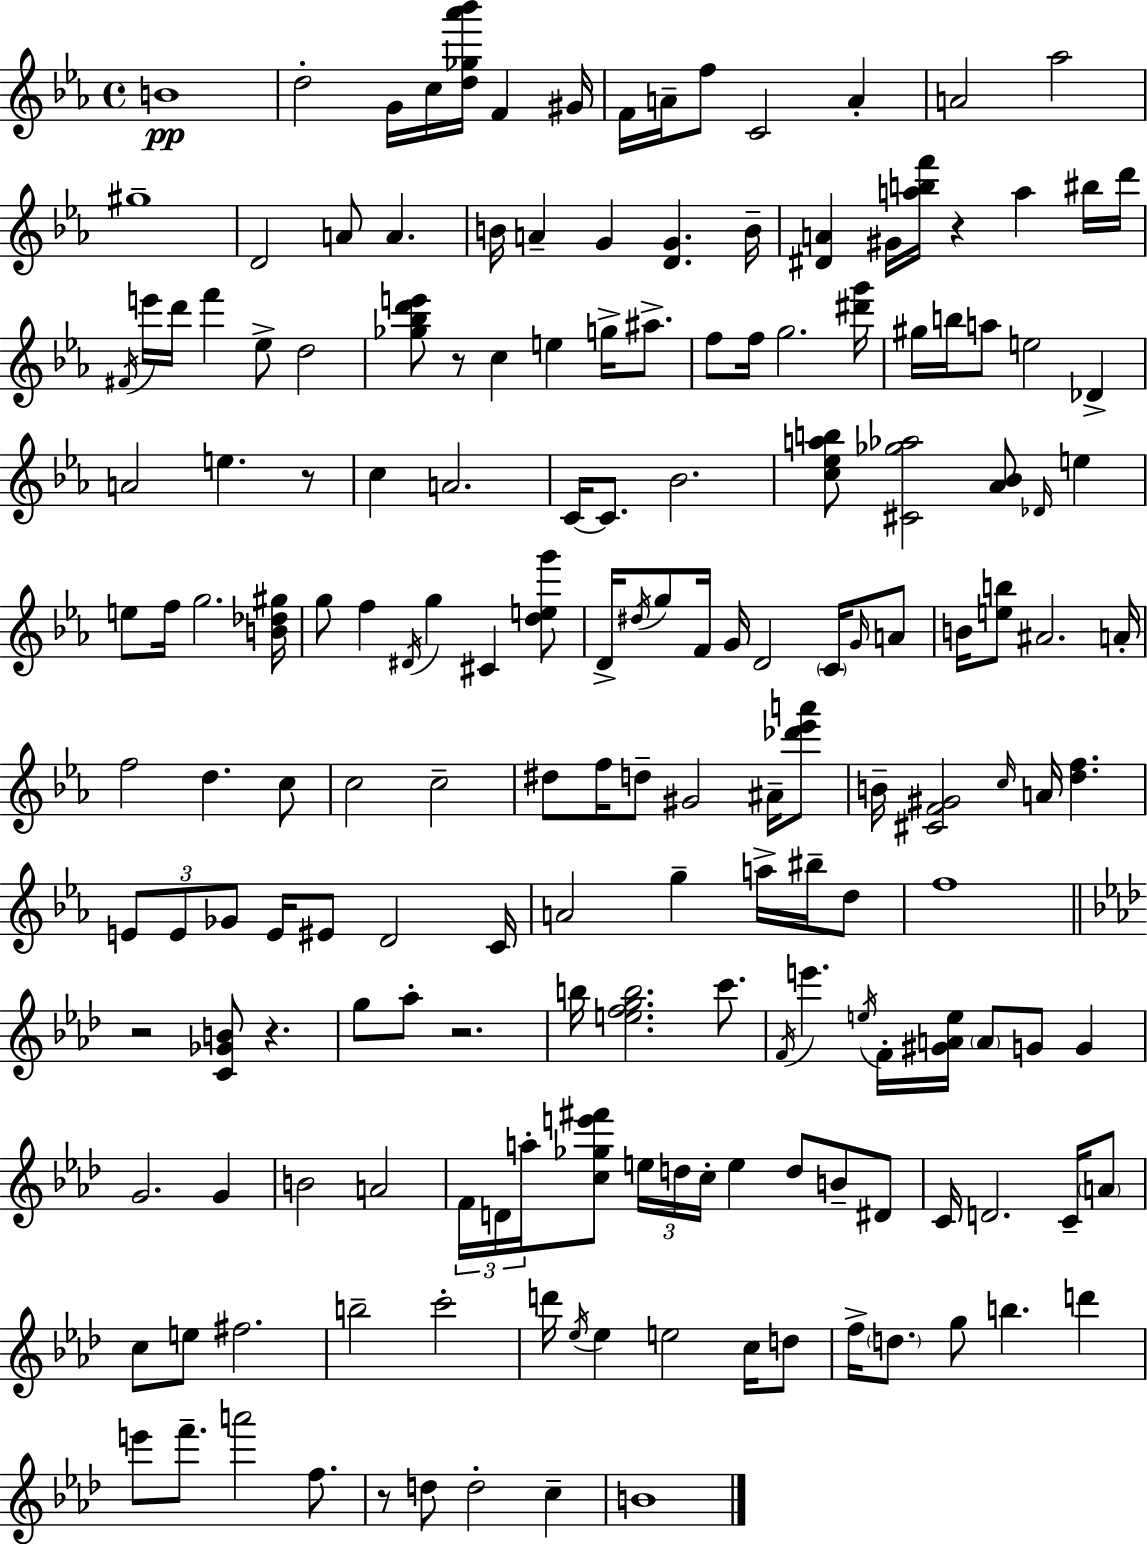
{
  \clef treble
  \time 4/4
  \defaultTimeSignature
  \key ees \major
  b'1\pp | d''2-. g'16 c''16 <d'' ges'' aes''' bes'''>16 f'4 gis'16 | f'16 a'16-- f''8 c'2 a'4-. | a'2 aes''2 | \break gis''1-- | d'2 a'8 a'4. | b'16 a'4-- g'4 <d' g'>4. b'16-- | <dis' a'>4 gis'16 <a'' b'' f'''>16 r4 a''4 bis''16 d'''16 | \break \acciaccatura { fis'16 } e'''16 d'''16 f'''4 ees''8-> d''2 | <ges'' bes'' d''' e'''>8 r8 c''4 e''4 g''16-> ais''8.-> | f''8 f''16 g''2. <dis''' g'''>16 | gis''16 b''16 a''8 e''2 des'4-> | \break a'2 e''4. r8 | c''4 a'2. | c'16~ c'8. bes'2. | <c'' ees'' a'' b''>8 <cis' ges'' aes''>2 <aes' bes'>8 \grace { des'16 } e''4 | \break e''8 f''16 g''2. <b' des'' gis''>16 | g''8 f''4 \acciaccatura { dis'16 } g''4 cis'4 <d'' e'' g'''>8 | d'16-> \acciaccatura { dis''16 } g''8 f'16 g'16 d'2 \parenthesize c'16 \grace { g'16 } a'8 | b'16 <e'' b''>8 ais'2. a'16-. | \break f''2 d''4. c''8 | c''2 c''2-- | dis''8 f''16 d''8-- gis'2 ais'16-- <des''' ees''' a'''>8 | b'16-- <cis' f' gis'>2 \grace { c''16 } a'16 <d'' f''>4. | \break \tuplet 3/2 { e'8 e'8 ges'8 } e'16 eis'8 d'2 c'16 | a'2 g''4-- a''16-> bis''16-- d''8 | f''1 | \bar "||" \break \key f \minor r2 <c' ges' b'>8 r4. | g''8 aes''8-. r2. | b''16 <e'' f'' g'' b''>2. c'''8. | \acciaccatura { f'16 } e'''4. \acciaccatura { e''16 } f'16-. <gis' a' e''>16 \parenthesize a'8 g'8 g'4 | \break g'2. g'4 | b'2 a'2 | \tuplet 3/2 { f'16 d'16 a''16-. } <c'' ges'' e''' fis'''>8 \tuplet 3/2 { e''16 d''16 c''16-. } e''4 d''8 b'8-- dis'8 | c'16 d'2. c'16-- \parenthesize a'8 | \break c''8 e''8 fis''2. | b''2-- c'''2-. | d'''16 \acciaccatura { ees''16 } ees''4 e''2 c''16 d''8 | f''16-> \parenthesize d''8. g''8 b''4. d'''4 | \break e'''8 f'''8.-- a'''2 f''8. | r8 d''8 d''2-. c''4-- | b'1 | \bar "|."
}